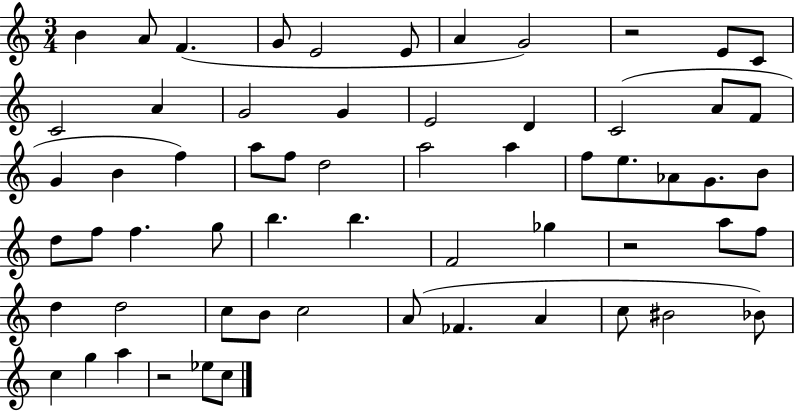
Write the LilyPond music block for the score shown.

{
  \clef treble
  \numericTimeSignature
  \time 3/4
  \key c \major
  b'4 a'8 f'4.( | g'8 e'2 e'8 | a'4 g'2) | r2 e'8 c'8 | \break c'2 a'4 | g'2 g'4 | e'2 d'4 | c'2( a'8 f'8 | \break g'4 b'4 f''4) | a''8 f''8 d''2 | a''2 a''4 | f''8 e''8. aes'8 g'8. b'8 | \break d''8 f''8 f''4. g''8 | b''4. b''4. | f'2 ges''4 | r2 a''8 f''8 | \break d''4 d''2 | c''8 b'8 c''2 | a'8( fes'4. a'4 | c''8 bis'2 bes'8) | \break c''4 g''4 a''4 | r2 ees''8 c''8 | \bar "|."
}